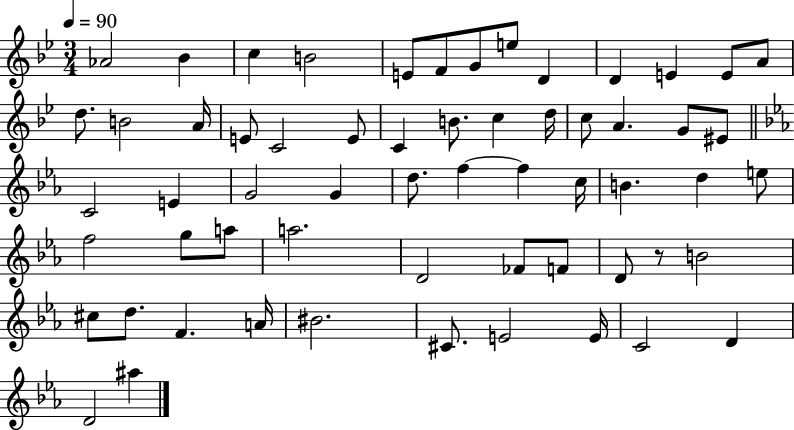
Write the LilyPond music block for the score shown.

{
  \clef treble
  \numericTimeSignature
  \time 3/4
  \key bes \major
  \tempo 4 = 90
  aes'2 bes'4 | c''4 b'2 | e'8 f'8 g'8 e''8 d'4 | d'4 e'4 e'8 a'8 | \break d''8. b'2 a'16 | e'8 c'2 e'8 | c'4 b'8. c''4 d''16 | c''8 a'4. g'8 eis'8 | \break \bar "||" \break \key ees \major c'2 e'4 | g'2 g'4 | d''8. f''4~ f''4 c''16 | b'4. d''4 e''8 | \break f''2 g''8 a''8 | a''2. | d'2 fes'8 f'8 | d'8 r8 b'2 | \break cis''8 d''8. f'4. a'16 | bis'2. | cis'8. e'2 e'16 | c'2 d'4 | \break d'2 ais''4 | \bar "|."
}